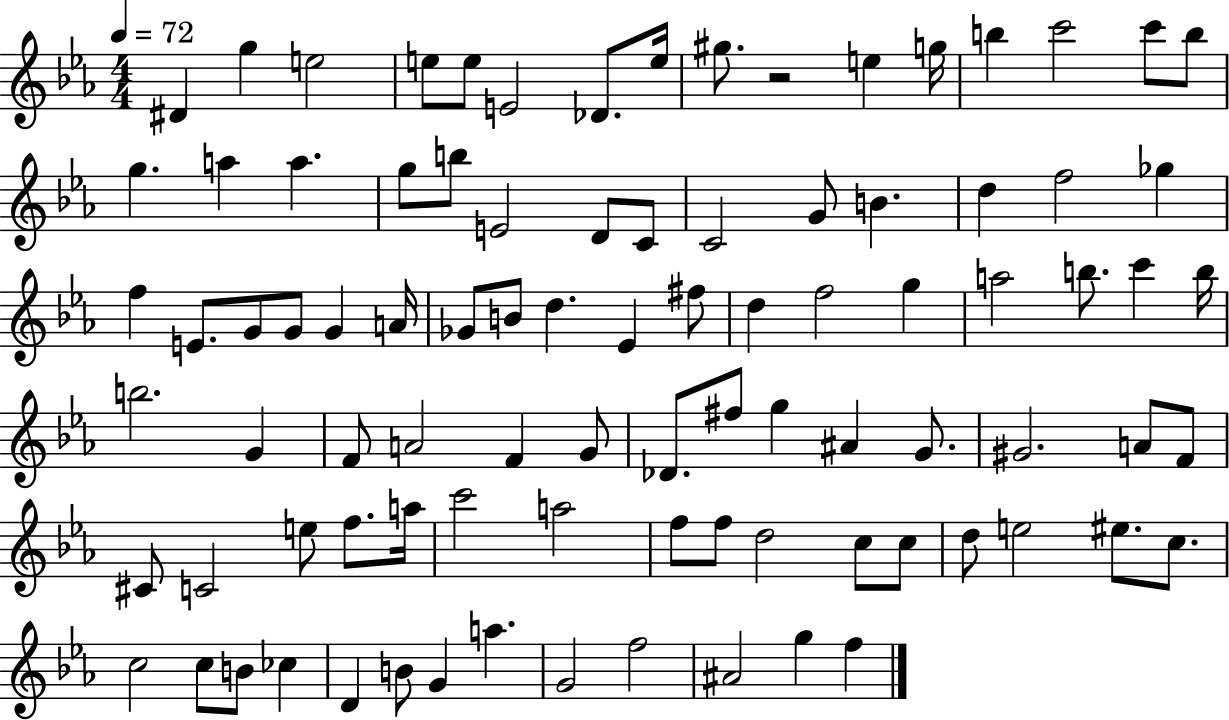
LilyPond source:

{
  \clef treble
  \numericTimeSignature
  \time 4/4
  \key ees \major
  \tempo 4 = 72
  dis'4 g''4 e''2 | e''8 e''8 e'2 des'8. e''16 | gis''8. r2 e''4 g''16 | b''4 c'''2 c'''8 b''8 | \break g''4. a''4 a''4. | g''8 b''8 e'2 d'8 c'8 | c'2 g'8 b'4. | d''4 f''2 ges''4 | \break f''4 e'8. g'8 g'8 g'4 a'16 | ges'8 b'8 d''4. ees'4 fis''8 | d''4 f''2 g''4 | a''2 b''8. c'''4 b''16 | \break b''2. g'4 | f'8 a'2 f'4 g'8 | des'8. fis''8 g''4 ais'4 g'8. | gis'2. a'8 f'8 | \break cis'8 c'2 e''8 f''8. a''16 | c'''2 a''2 | f''8 f''8 d''2 c''8 c''8 | d''8 e''2 eis''8. c''8. | \break c''2 c''8 b'8 ces''4 | d'4 b'8 g'4 a''4. | g'2 f''2 | ais'2 g''4 f''4 | \break \bar "|."
}